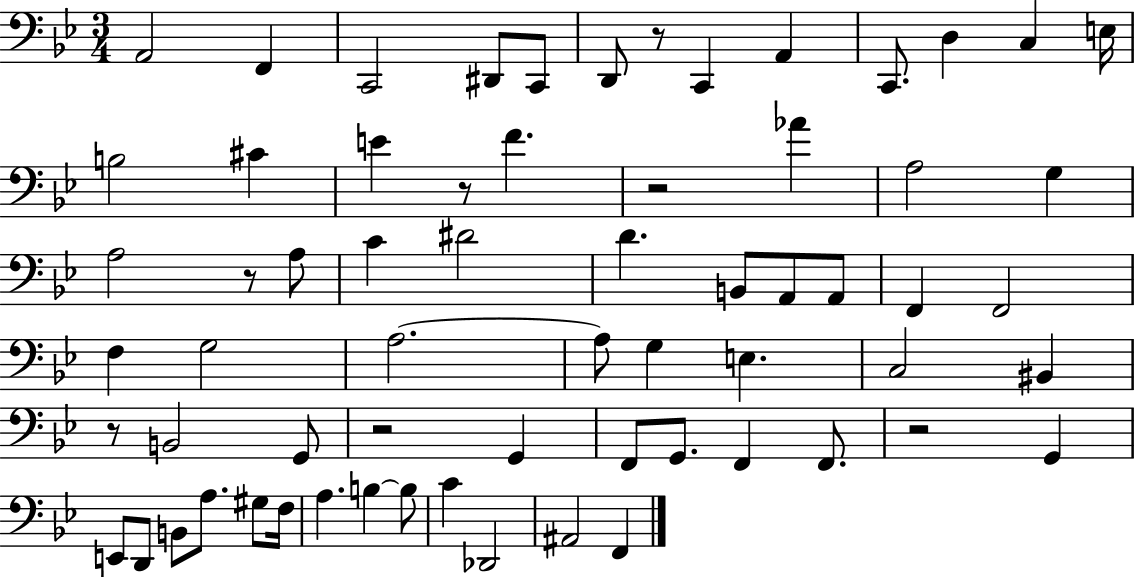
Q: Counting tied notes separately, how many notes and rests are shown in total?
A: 65